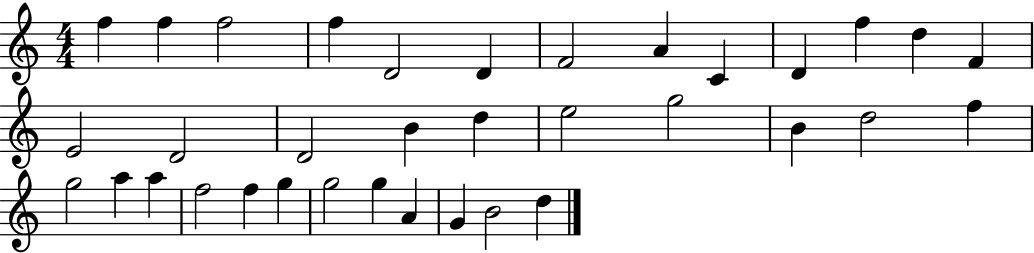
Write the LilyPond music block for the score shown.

{
  \clef treble
  \numericTimeSignature
  \time 4/4
  \key c \major
  f''4 f''4 f''2 | f''4 d'2 d'4 | f'2 a'4 c'4 | d'4 f''4 d''4 f'4 | \break e'2 d'2 | d'2 b'4 d''4 | e''2 g''2 | b'4 d''2 f''4 | \break g''2 a''4 a''4 | f''2 f''4 g''4 | g''2 g''4 a'4 | g'4 b'2 d''4 | \break \bar "|."
}